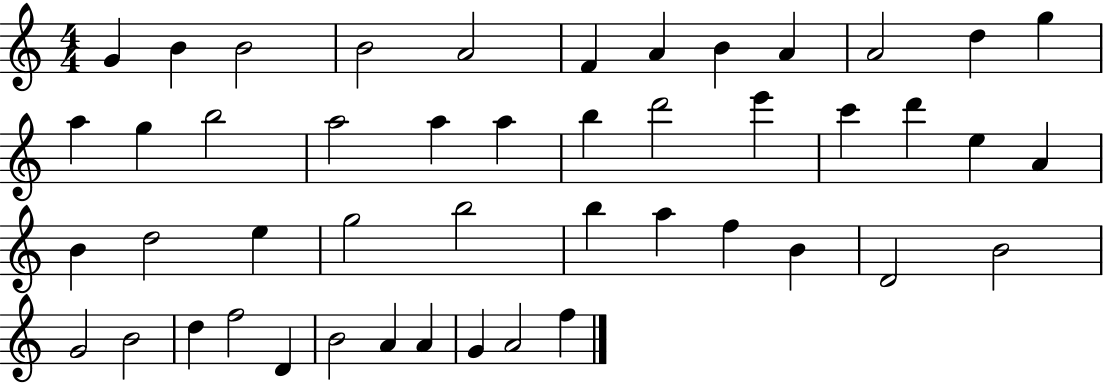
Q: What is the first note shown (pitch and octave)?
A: G4